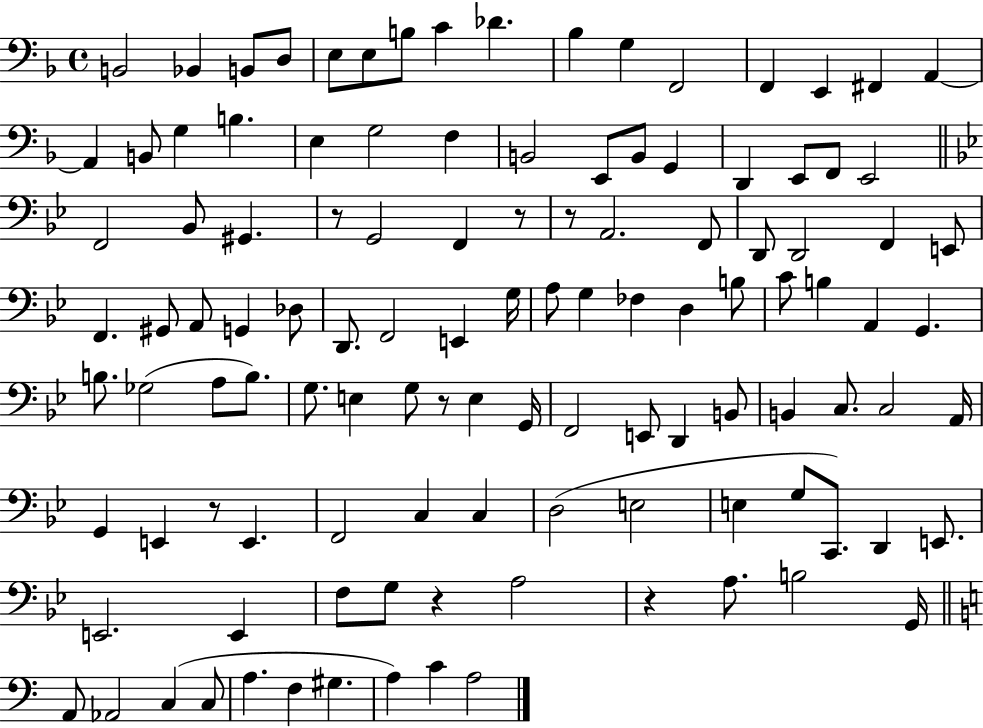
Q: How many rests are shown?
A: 7